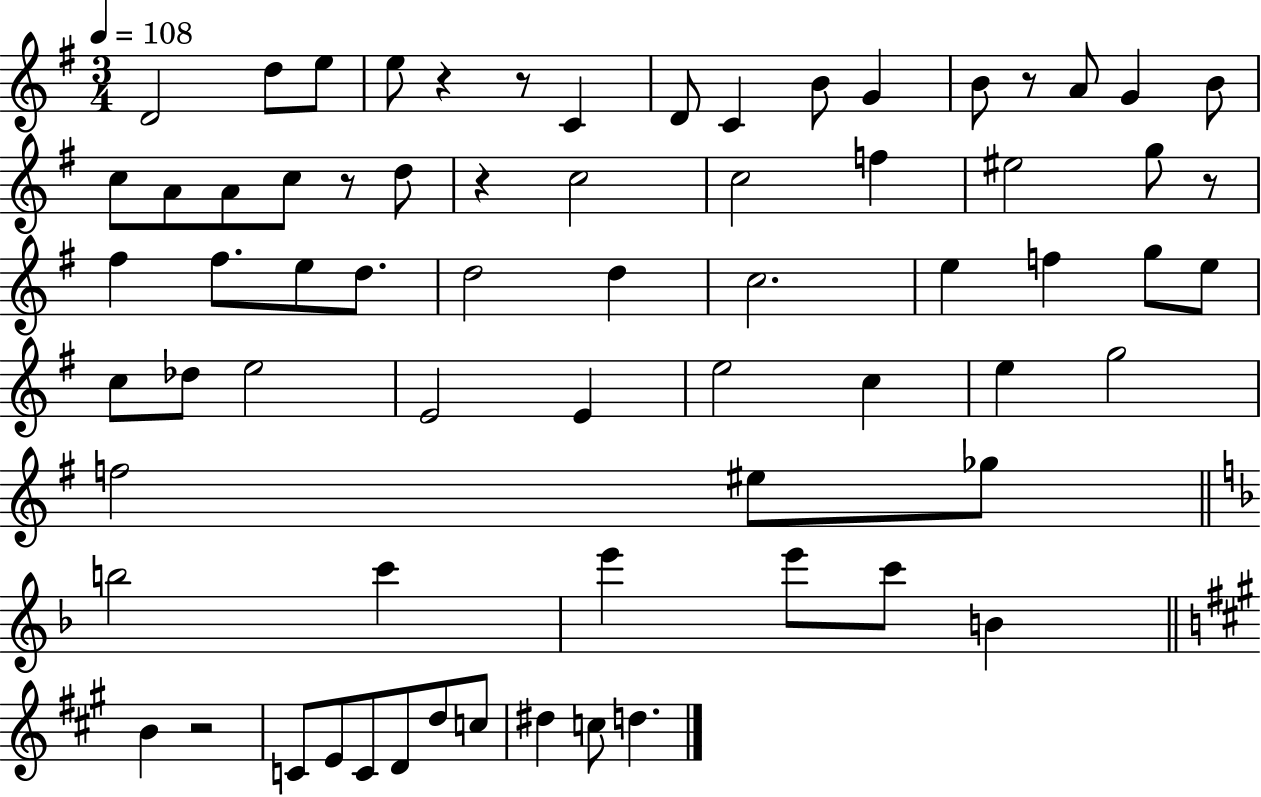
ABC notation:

X:1
T:
M:3/4
L:1/8
Q:1/4=108
K:G
D4 d e | e z2 z C2 | D C2 B G2 | B z A G2 B |
c A A c z d | z2 c4 | c4 =f2 | ^e4 g z |
f2 f3/2 e d3/2 | d4 d2 | c6 | e2 =f2 g e |
c _d e4 | E4 E2 | e4 c2 | e2 g4 |
=f4 ^e _g ||
K:Dm
=b4 c'2 | e'2 e' c' =B2 ||
K:A
B2 z4 | =C E =C D d =c | ^d2 =c =d3 |]